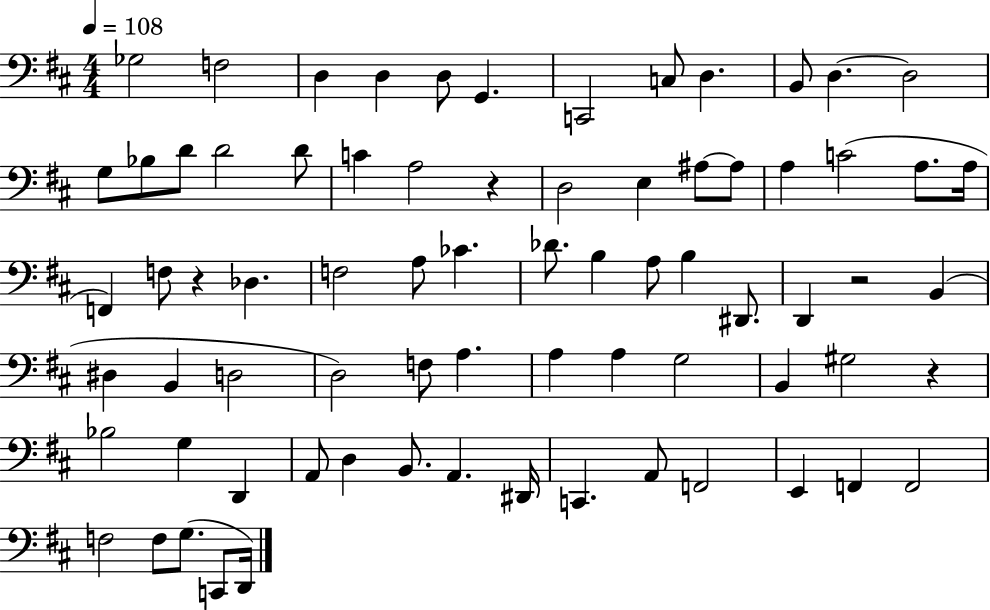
X:1
T:
M:4/4
L:1/8
Q:1/4=108
K:D clef=bass
_G,4 =F,4 | D,2 D,2 D, G,,3 | =C,,4 =C, D,3 | B,, D,3- D,4 |
G, _B, D D4 D | =C2 A,4 z2 | D,4 E,2 ^A,- ^A, | A,2 (=C4 A,3/2 A,/2 |
=F,,2) =F, z2 _D,3 | =F,4 A, _C3 | _D3/2 B,2 A, B,2 ^D,,3/2 | D,,2 z4 (B,,2 |
^D,2 B,,2 =D,4 | D,4) =F, A,3 | A,2 A,2 G,4 | B,,2 ^G,4 z2 |
_B,4 G,2 D,,2 | A,, D,2 B,,3/2 A,,3 ^D,,/2 | =C,,3 A,, =F,,4 | E,,2 =F,,2 =F,,4 |
=F,4 =F, (G,3/2 =C,, D,,/2) |]